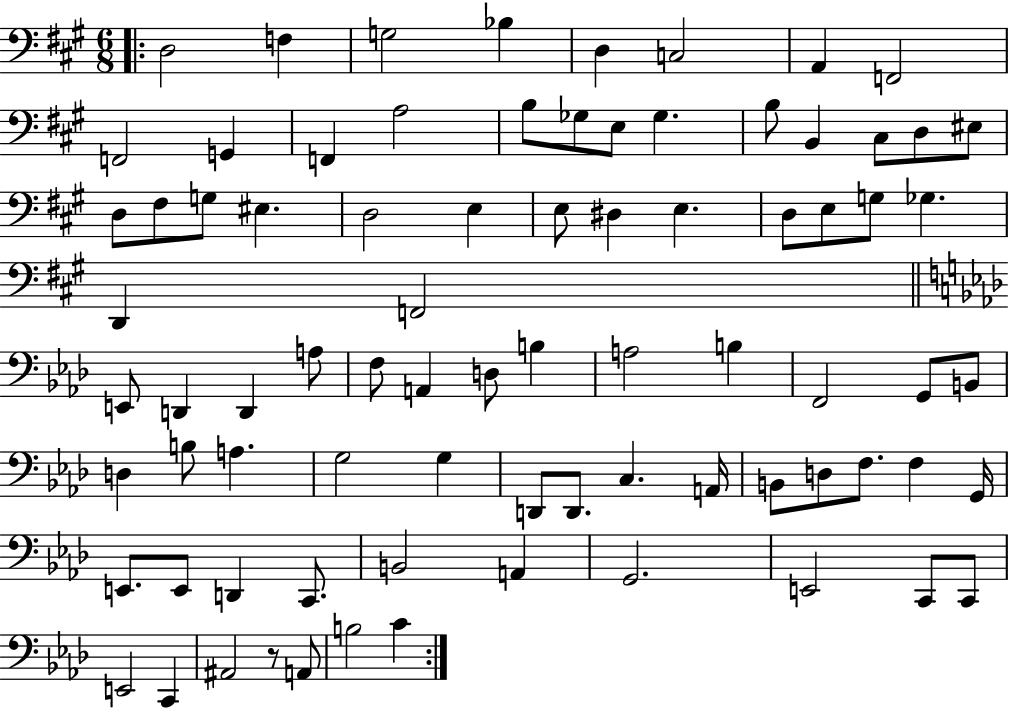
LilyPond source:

{
  \clef bass
  \numericTimeSignature
  \time 6/8
  \key a \major
  \repeat volta 2 { \bar ".|:" d2 f4 | g2 bes4 | d4 c2 | a,4 f,2 | \break f,2 g,4 | f,4 a2 | b8 ges8 e8 ges4. | b8 b,4 cis8 d8 eis8 | \break d8 fis8 g8 eis4. | d2 e4 | e8 dis4 e4. | d8 e8 g8 ges4. | \break d,4 f,2 | \bar "||" \break \key aes \major e,8 d,4 d,4 a8 | f8 a,4 d8 b4 | a2 b4 | f,2 g,8 b,8 | \break d4 b8 a4. | g2 g4 | d,8 d,8. c4. a,16 | b,8 d8 f8. f4 g,16 | \break e,8. e,8 d,4 c,8. | b,2 a,4 | g,2. | e,2 c,8 c,8 | \break e,2 c,4 | ais,2 r8 a,8 | b2 c'4 | }
}